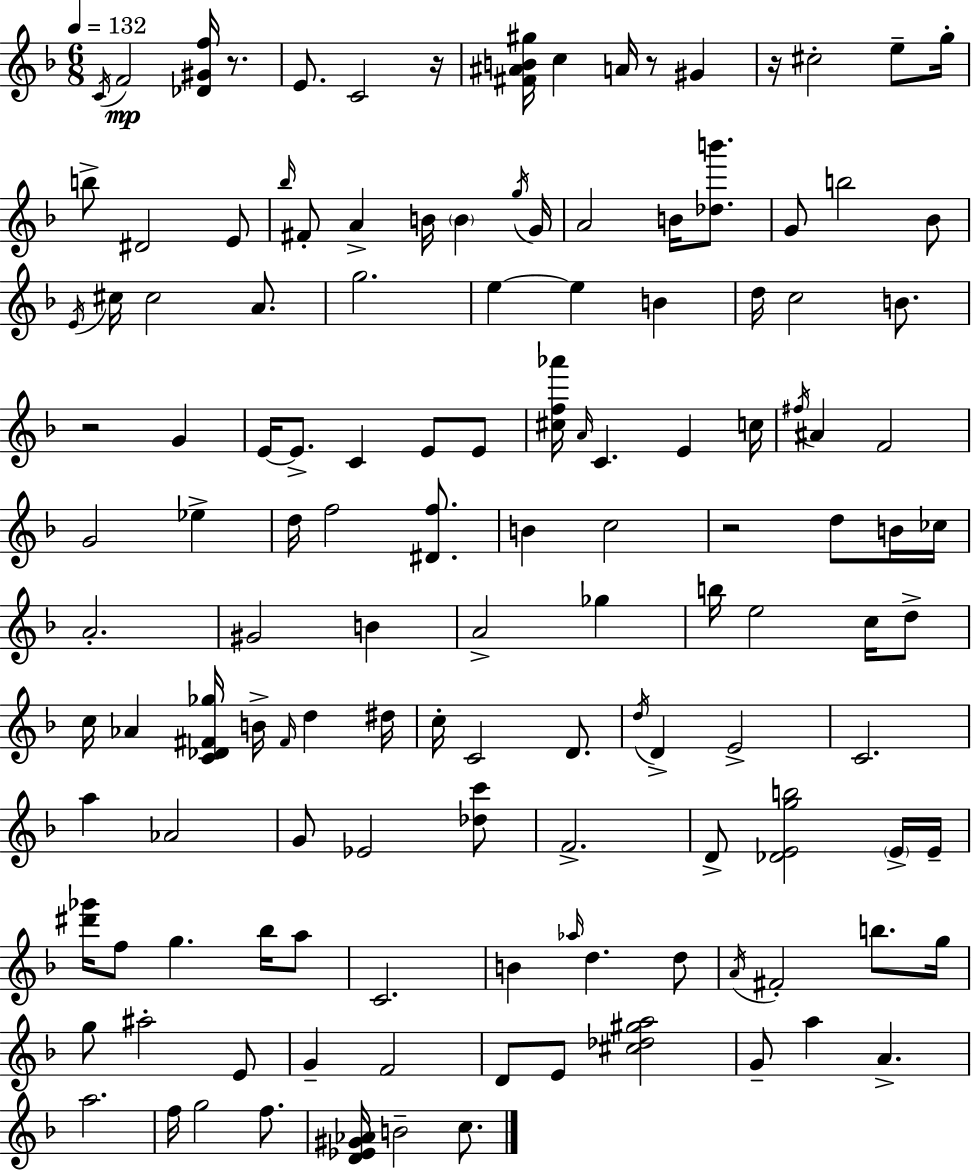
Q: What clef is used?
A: treble